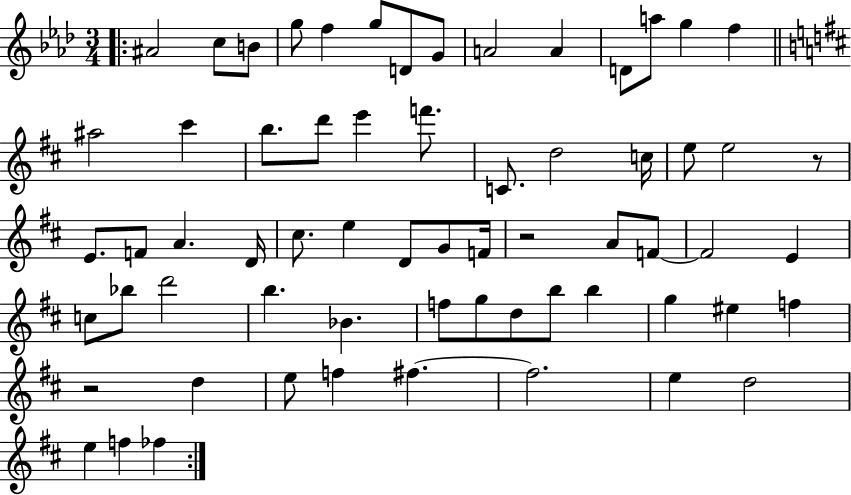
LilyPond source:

{
  \clef treble
  \numericTimeSignature
  \time 3/4
  \key aes \major
  \repeat volta 2 { \bar ".|:" ais'2 c''8 b'8 | g''8 f''4 g''8 d'8 g'8 | a'2 a'4 | d'8 a''8 g''4 f''4 | \break \bar "||" \break \key d \major ais''2 cis'''4 | b''8. d'''8 e'''4 f'''8. | c'8. d''2 c''16 | e''8 e''2 r8 | \break e'8. f'8 a'4. d'16 | cis''8. e''4 d'8 g'8 f'16 | r2 a'8 f'8~ | f'2 e'4 | \break c''8 bes''8 d'''2 | b''4. bes'4. | f''8 g''8 d''8 b''8 b''4 | g''4 eis''4 f''4 | \break r2 d''4 | e''8 f''4 fis''4.~ | fis''2. | e''4 d''2 | \break e''4 f''4 fes''4 | }
}